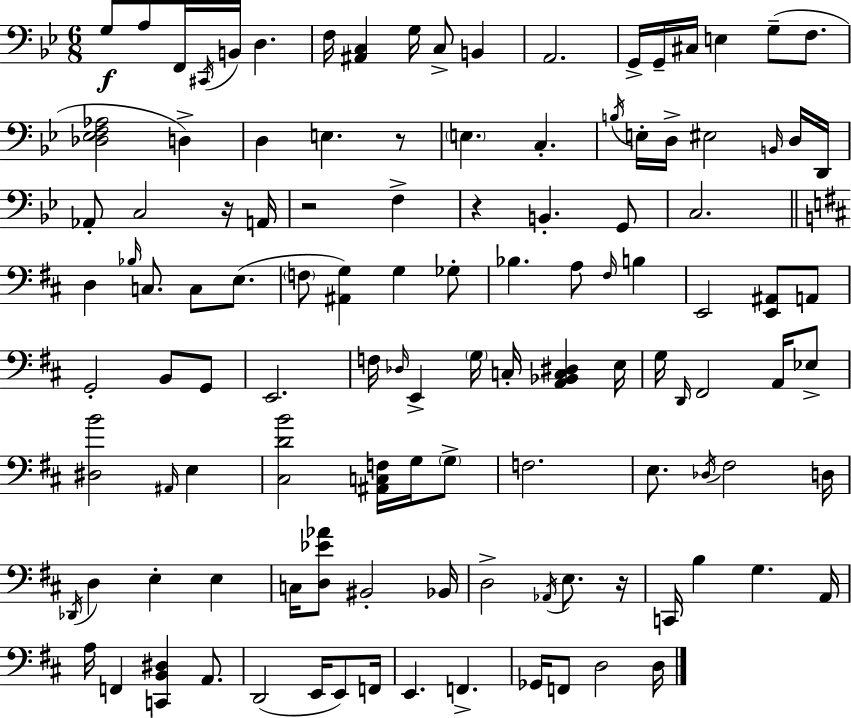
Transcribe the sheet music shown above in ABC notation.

X:1
T:
M:6/8
L:1/8
K:Bb clef=bass
!f!G, A, F,,/2 {/^C,,/2} =B,,/2 D,3 | F,/2 [^A,,C,]2 G,/2 !accent!C, =B,,2 | A,,6 | !accent!G,,/2 !tenuto!G,,/2 ^C,/2 =E,2 (!tenuto!G, F,3/2 |
[_D,E,F,_A,]4 !accent!=D,2) | D,2 =E,3 z | =E,3 .C,3 | {/=B,/2} .=E,/2 !accent!D,/2 ^E,4 {=B,,/2} D,/2 D,,/2 |
._A,, C,4 z/2 =A,,/2 | z4 !accent!F,2 | z2 .=B,,3 G,, | C,6 ||
K:Bm clef=bass
D,2 {_B,/2} =C,3/2 =C, (E,3/2 | =F, [^A,,G,]2) G,2 ._G, | _B,3 A, {F,/2} =B,2 | E,,4 [E,,^A,,] =A,, |
.G,,4 B,, G,, | E,,6 | =F,/2 {_D,/2} !accent!E,,2 G,/2 .=C,/2 [A,,_B,,=C,^D,]2 E,/2 | G,/2 {D,,/2} F,,4 A,,/2 !accent!_E, |
[^D,B]4 {^A,,/2} E,2 | [C,DB]4 [^A,,=C,=F,]/2 G,/2 !accent!G, | =F,6 | E,3/2 {/_D,/2} F,4 =D,/2 |
{/_D,,/2} =D,2 .E,2 E,2 | =C,/2 [D,_E_A] .^B,,4 _B,,/2 | !accent!D,4 {/_A,,/2} E,3/2 z/2 | =C,,/2 B,2 G,3 A,,/2 |
A,/2 =F,,2 [=C,,B,,^D,]2 A,,3/2 | (D,,4 E,,/2 E,,) =F,,/2 | E,,3 !accent!=F,,3 | _G,,/2 =F,, D,4 D,/2 |]